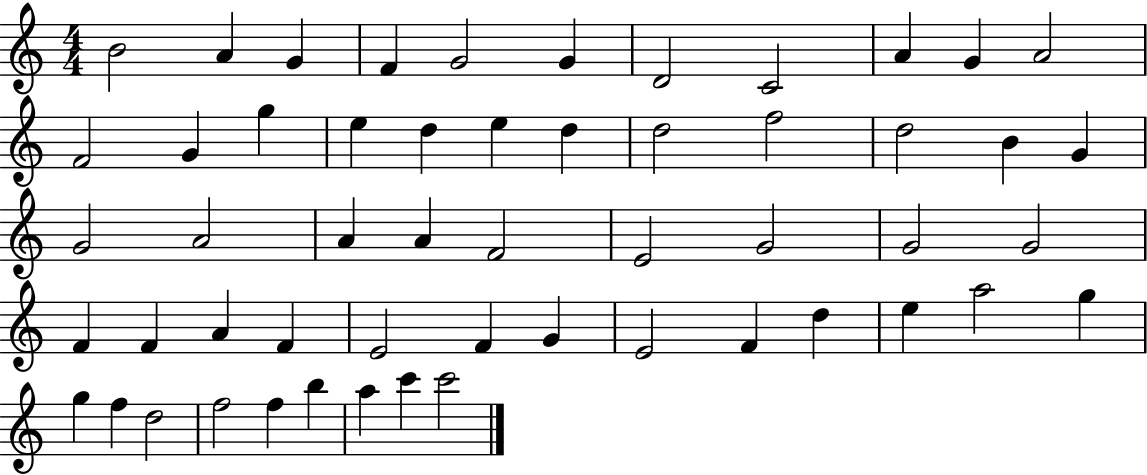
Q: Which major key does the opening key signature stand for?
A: C major